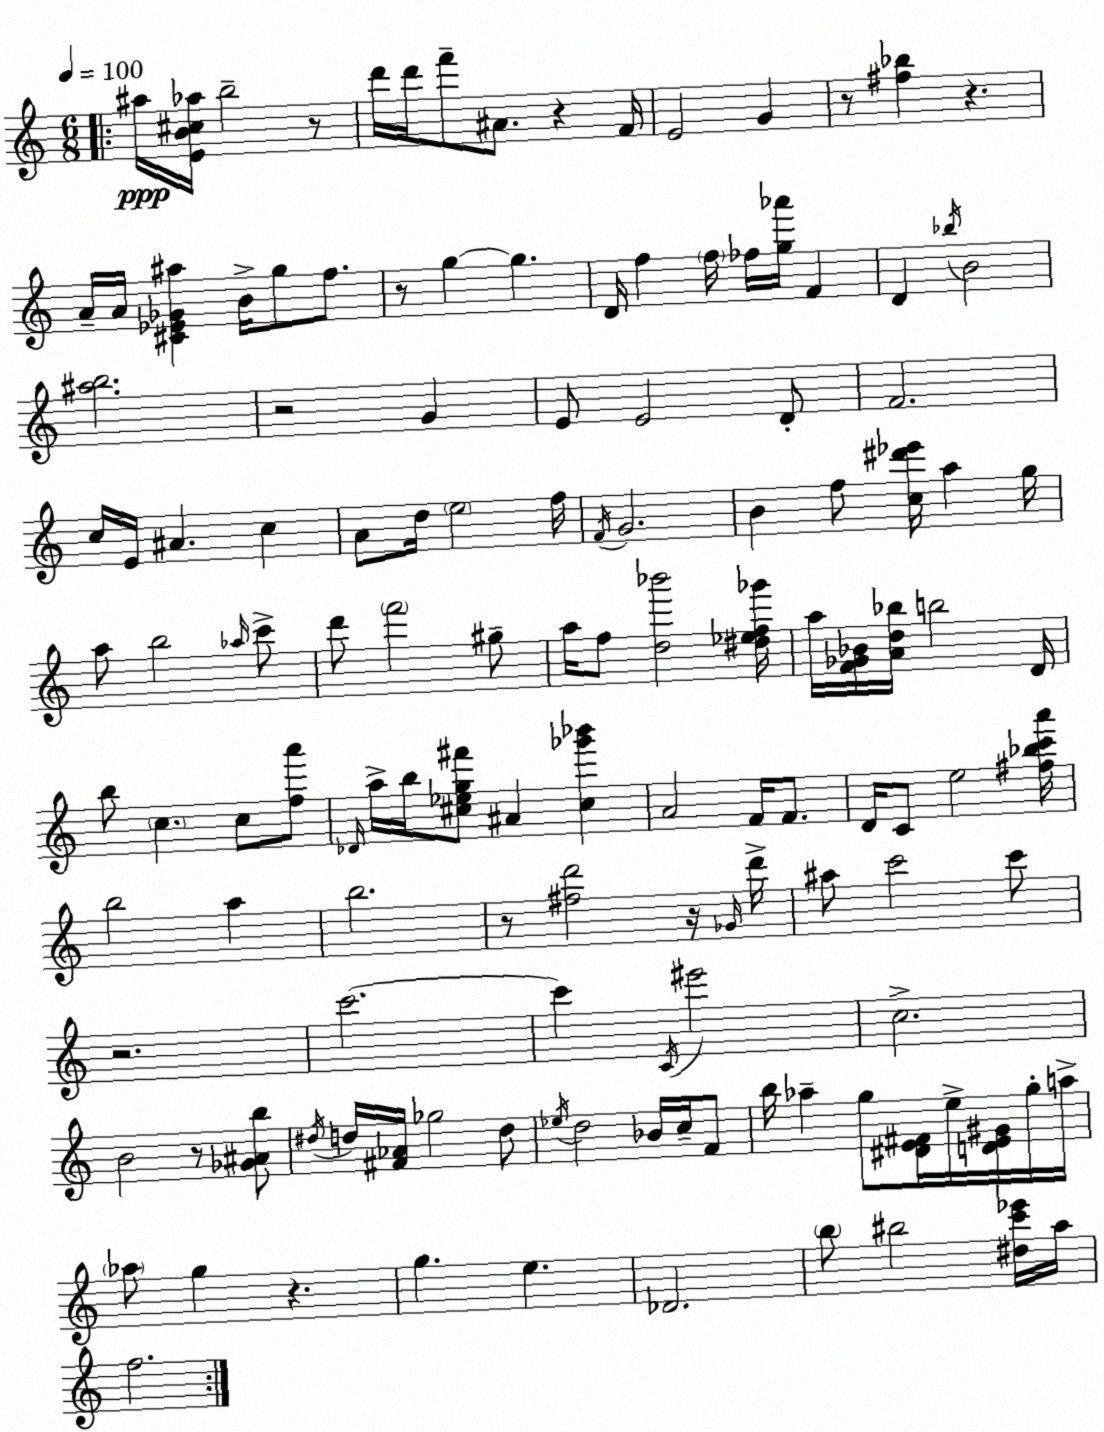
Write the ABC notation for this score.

X:1
T:
M:6/8
L:1/8
Q:1/4=100
K:Am
|: !ppp!^a/2 [EB^c_a]/2 !tenuto!b4 z | d'/2 d'/2 !tenuto!f' ^A3/2 z2 F/2 | E4 G2 | z [^f_b]2 z3 |
!tenuto!A/2 A/2 [^C_E_G^a]2 !accent!B/2 =g f3/2 | z g2- g3 | D/2 f2 f/2 _f/2 [g_a']/2 =F2 | D2 {/_b/2} =B4 |
[^ab]6 | z4 G2 | E E4 .D | F6 |
c/2 E/2 ^A3 c2 | A d/2 e4 f/2 | {/F/2} G6 | B2 f [c^d'_e']/2 a2 g/2 |
a b4 {_a/2} !accent!c' | d' f'4 !tenuto!^g | a/2 f [d_b']4 [^d_ef_g']/2 | a/2 [F_G_B]/2 [Ad_b]/2 =b4 D/2 |
b c3 c [fa'] | {_D/2} !accent!a/2 b/2 [^c_eg^f'] ^A2 [^c_g'_b']2 | A4 F/2 F3/2 | D/2 C e4 [^f_bc'a']/2 |
b4 a2 | b6 | z [^fd']4 z/2 {_G/2} !accent!d'/2 | ^a c'4 c' |
z6 | c'6- | c'2 {/C/2} ^e'4 | !accent!c6 |
B4 z [_G^Ab] | {/^d/2} =d/2 [^F_A]/2 _g4 =d | {/_e/2} d4 _B/2 !tenuto!c/2 F | b/2 !tenuto!_a2 g [^DE^F]/2 !accent!e/2 [=DE^G]/2 .=g/2 !accent!=a/2 |
_a g2 z3 | g3 e3 | _D6 | b ^b4 [^dc'_e']/2 a/2 |
f6 :|